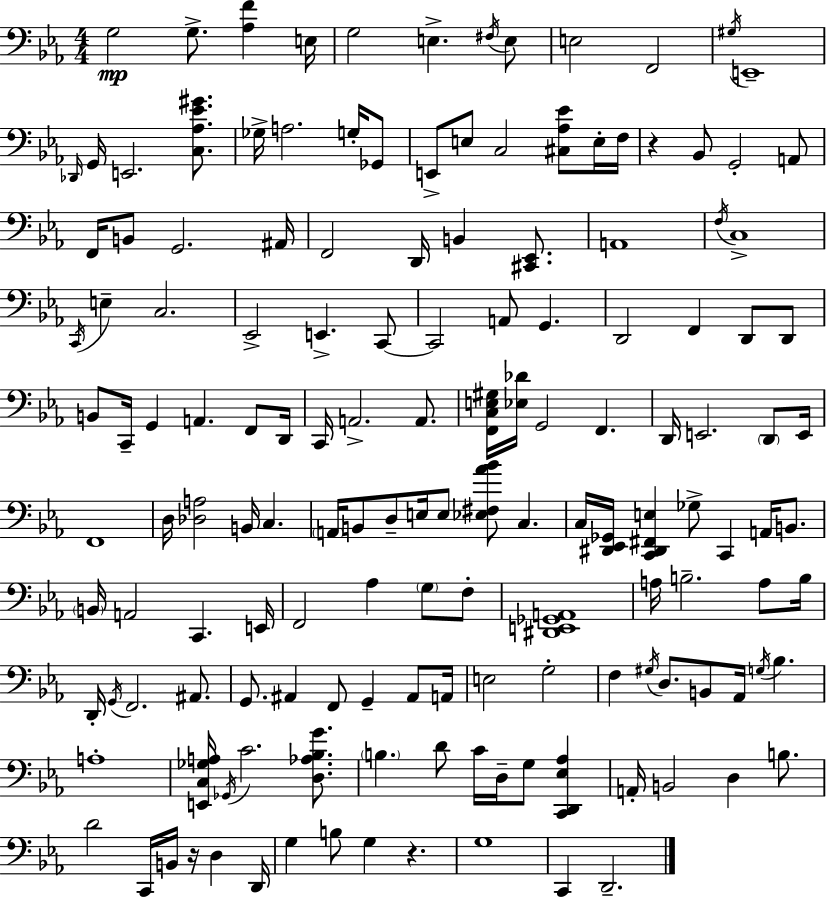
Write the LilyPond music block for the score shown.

{
  \clef bass
  \numericTimeSignature
  \time 4/4
  \key c \minor
  g2\mp g8.-> <aes f'>4 e16 | g2 e4.-> \acciaccatura { fis16 } e8 | e2 f,2 | \acciaccatura { gis16 } e,1-- | \break \grace { des,16 } g,16 e,2. <c aes ees' gis'>8. | ges16-> a2. g16-. ges,8 | e,8-> e8 c2 <cis aes ees'>8 e16-. f16 | r4 bes,8 g,2-. a,8 | \break f,16 b,8 g,2. ais,16 | f,2 d,16 b,4 <cis, ees,>8. | a,1 | \acciaccatura { f16 } c1-> | \break \acciaccatura { c,16 } e4-- c2. | ees,2-> e,4.-> c,8~ | c,2 a,8 g,4. | d,2 f,4 d,8 d,8 | \break b,8 c,16-- g,4 a,4. f,8 d,16 | c,16 a,2.-> a,8. | <f, c e gis>16 <ees des'>16 g,2 f,4. | d,16 e,2. \parenthesize d,8 e,16 | \break f,1 | d16 <des a>2 b,16 c4. | \parenthesize a,16 b,8 d8-- e16 e8 <ees fis aes' bes'>8 c4. | c16 <dis, ees, ges,>16 <c, dis, fis, e>4 ges8-> c,4 a,16 b,8. | \break \parenthesize b,16 a,2 c,4. e,16 | f,2 aes4 \parenthesize g8 f8-. | <dis, e, ges, a,>1 | a16 b2.-- a8 b16 | \break d,16-. \acciaccatura { g,16 } f,2. ais,8. | g,8. ais,4 f,8 g,4-- ais,8 a,16 | e2 g2-. | f4 \acciaccatura { gis16 } d8. b,8 aes,16 \acciaccatura { g16 } bes4. | \break a1-. | <e, c ges a>16 \acciaccatura { ges,16 } c'2. <d aes bes g'>8. | \parenthesize b4. d'8 c'16 d16-- g8 <c, d, ees aes>4 | a,16-. b,2 d4 b8. | \break d'2 c,16 b,16 r16 d4 d,16 | g4 b8 g4 r4. | g1 | c,4 d,2.-- | \break \bar "|."
}